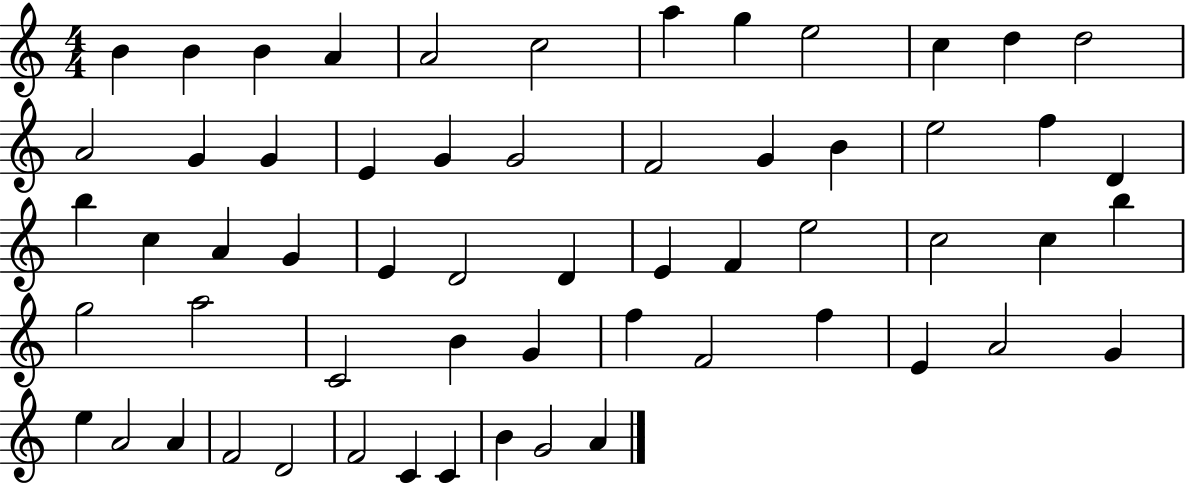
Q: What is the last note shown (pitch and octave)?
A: A4